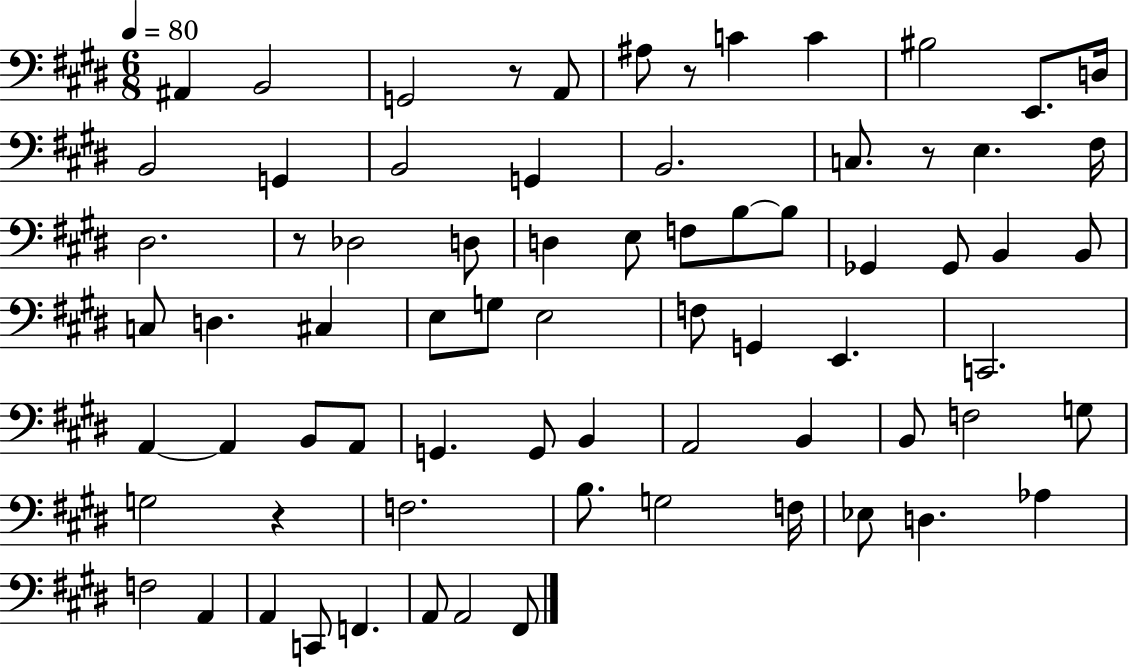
X:1
T:
M:6/8
L:1/8
Q:1/4=80
K:E clef=bass
^A,,2 B,,4 | =G,,4 z A,, | ^A, z =C2 =C2 | ^B,4 E,,3/2 =D,/2 |
B,,4 =G,,2 | B,,4 =G,,2 | B,,6 | =C,3/2 z E,3 F,/2 |
D,6 | z _D,4 =D, | =D,2 E, =F, B,- B, | _G,,2 _G,, B,,2 B,, |
=C, =D,3 ^C,2 | E, =G, E,4 | =F, =G,,2 E,,3 | =C,,6 |
A,,2- A,,2 B,, A,, | =G,,3 =G,, B,,2 | A,,4 B,,2 | B,, =F,4 =G, |
=G,4 z2 | =F,6 | B,3/2 =G,4 =F,/2 | _E, =D,3 _A,2 |
=F,4 A,,2 | A,,2 =C,, =F,,3 | A,, A,,4 F,, |]